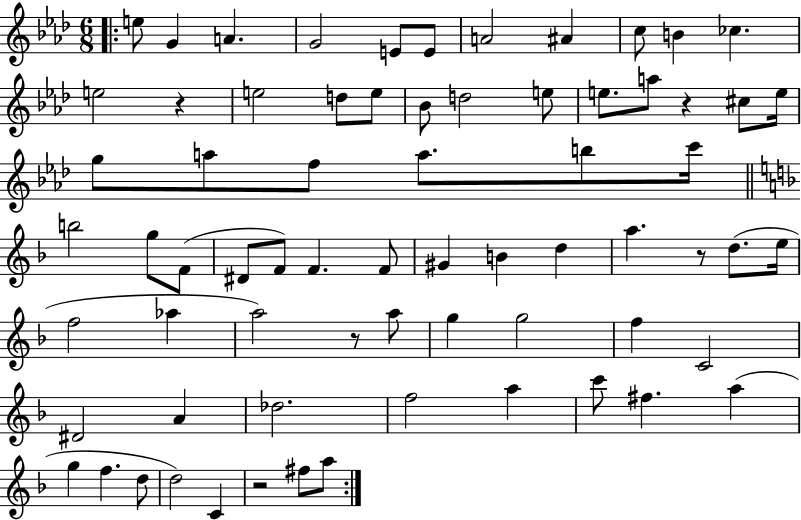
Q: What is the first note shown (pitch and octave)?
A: E5